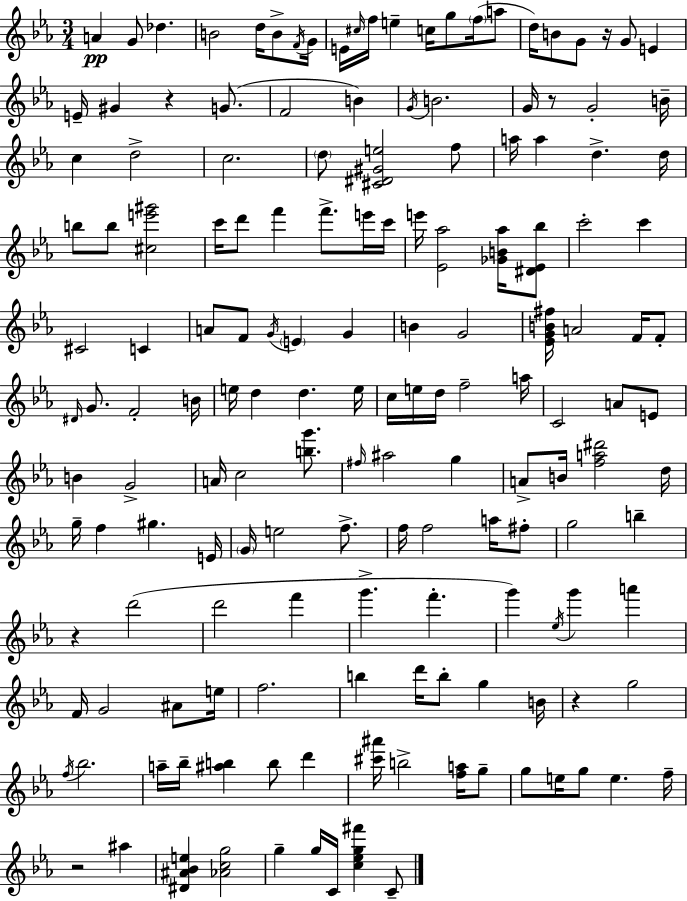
{
  \clef treble
  \numericTimeSignature
  \time 3/4
  \key ees \major
  a'4\pp g'8 des''4. | b'2 d''16 b'8-> \acciaccatura { f'16 } g'16 | e'16 \grace { cis''16 } f''16 e''4-- c''16 g''8 \parenthesize f''16( a''8 | d''16) b'8 g'8 r16 g'8 e'4 | \break e'16-- gis'4 r4 g'8.( | f'2 b'4) | \acciaccatura { g'16 } b'2. | g'16 r8 g'2-. b'16-- | \break c''4 d''2-> | c''2. | \parenthesize d''8 <cis' dis' gis' e''>2 f''8 | a''16 a''4 d''4.-> d''16 | \break b''8 b''8 <cis'' e''' gis'''>2 | c'''16 d'''8 f'''4 f'''8.-> e'''16 c'''16 | e'''16 <ees' aes''>2 <ges' b' aes''>16 <dis' ees' bes''>8 | c'''2-. c'''4 | \break cis'2 c'4 | a'8 f'8 \acciaccatura { g'16 } \parenthesize e'4 g'4 | b'4 g'2 | <ees' g' b' fis''>16 a'2 f'16 f'8-. | \break \grace { dis'16 } g'8. f'2-. b'16 | e''16 d''4 d''4. e''16 | c''16 e''16 d''16 f''2-- a''16 | c'2 a'8 e'8 | \break b'4 g'2-> | a'16 c''2 <b'' g'''>8. | \grace { fis''16 } ais''2 g''4 | a'8-> b'16 <f'' a'' dis'''>2 d''16 | \break g''16-- f''4 gis''4. e'16 | \parenthesize g'16 e''2 f''8.-> | f''16 f''2 a''16 fis''8-. | g''2 b''4-- | \break r4 d'''2( | d'''2 f'''4 | g'''4.-> f'''4.-. | g'''4) \acciaccatura { ees''16 } g'''4 a'''4 | \break f'16 g'2 ais'8 e''16 | f''2. | b''4 d'''16 b''8-. g''4 b'16 | r4 g''2 | \break \acciaccatura { f''16 } bes''2. | a''16-- bes''16-- <ais'' b''>4 b''8 d'''4 | <cis''' ais'''>16 b''2-> <f'' a''>16 g''8-- | g''8 e''16 g''8 e''4. f''16-- | \break r2 ais''4 | <dis' ais' bes' e''>4 <aes' c'' g''>2 | g''4-- g''16 c'16 <c'' ees'' g'' fis'''>4 c'8-- | \bar "|."
}